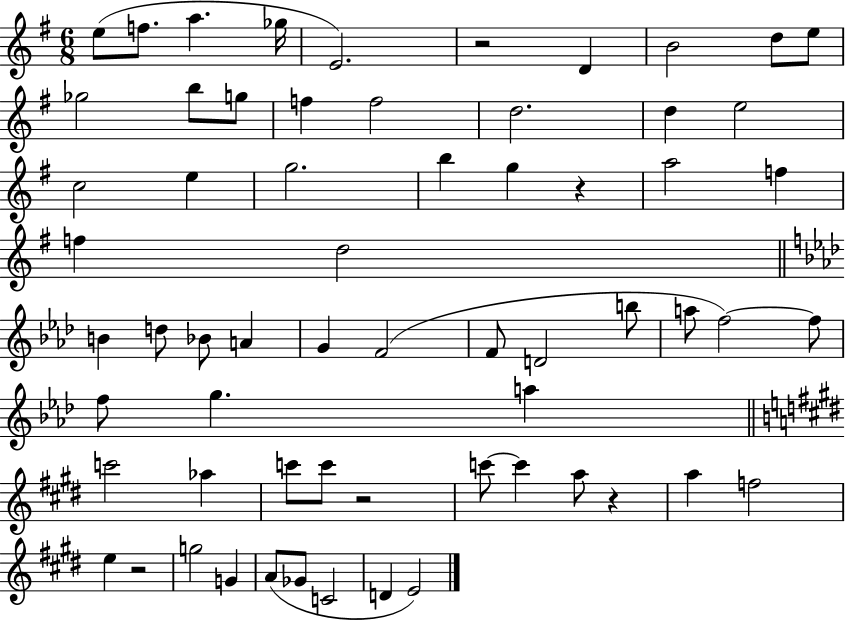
E5/e F5/e. A5/q. Gb5/s E4/h. R/h D4/q B4/h D5/e E5/e Gb5/h B5/e G5/e F5/q F5/h D5/h. D5/q E5/h C5/h E5/q G5/h. B5/q G5/q R/q A5/h F5/q F5/q D5/h B4/q D5/e Bb4/e A4/q G4/q F4/h F4/e D4/h B5/e A5/e F5/h F5/e F5/e G5/q. A5/q C6/h Ab5/q C6/e C6/e R/h C6/e C6/q A5/e R/q A5/q F5/h E5/q R/h G5/h G4/q A4/e Gb4/e C4/h D4/q E4/h